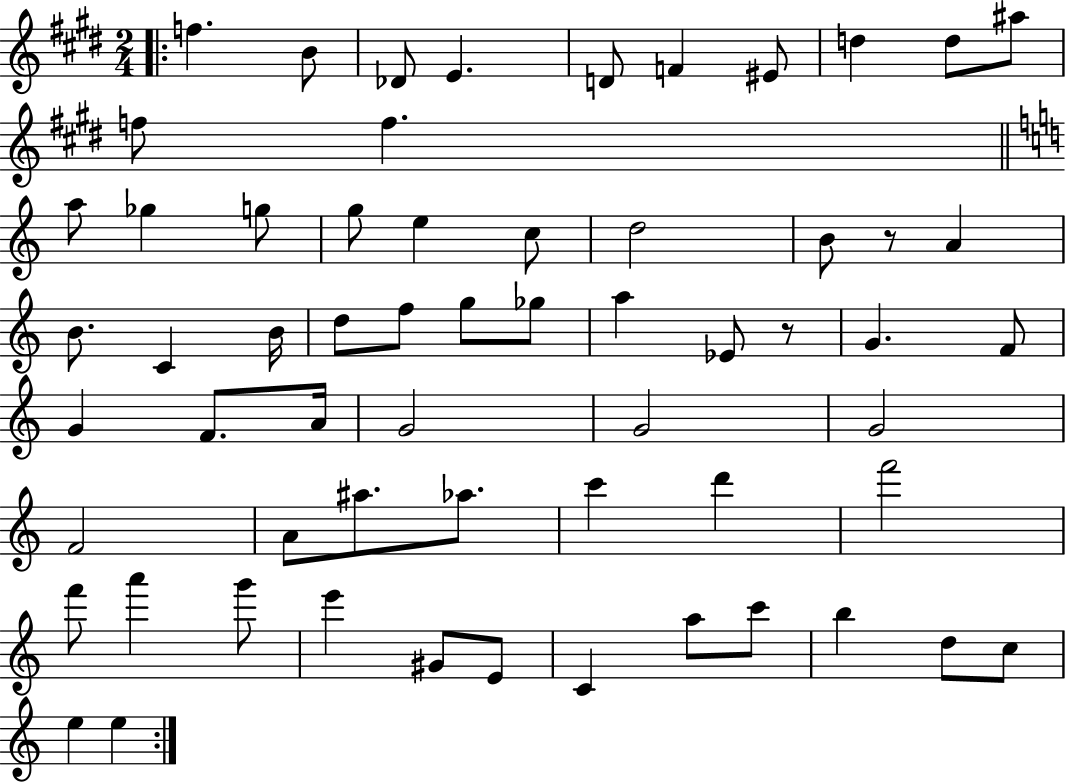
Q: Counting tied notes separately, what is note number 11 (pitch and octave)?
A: F5